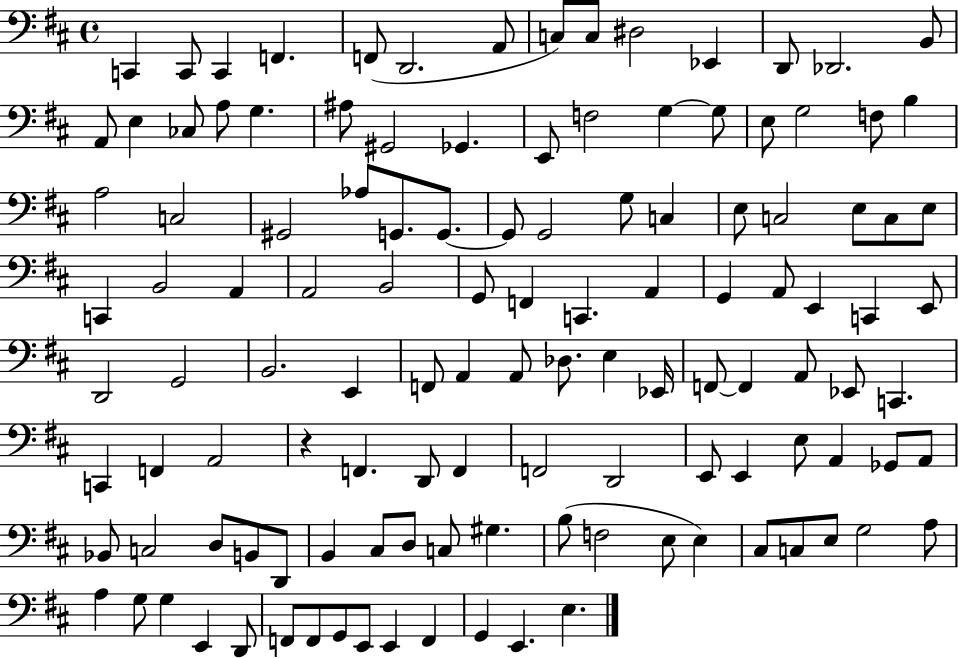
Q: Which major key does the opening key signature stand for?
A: D major